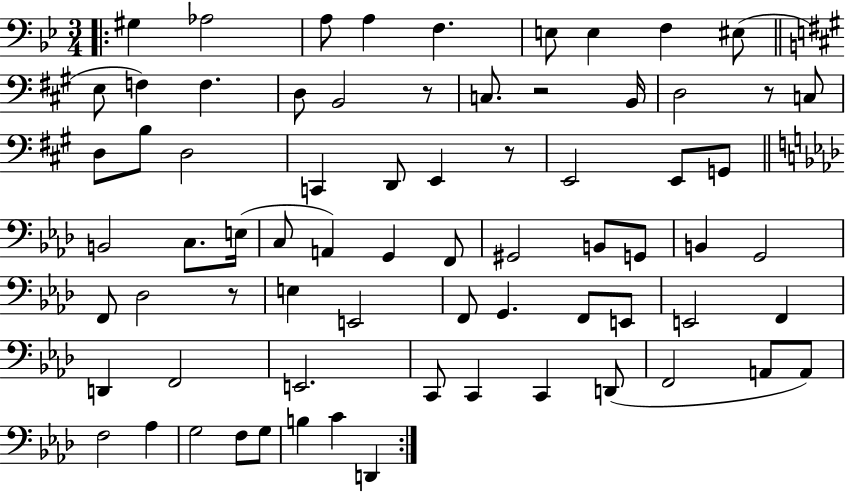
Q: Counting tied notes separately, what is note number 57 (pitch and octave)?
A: F2